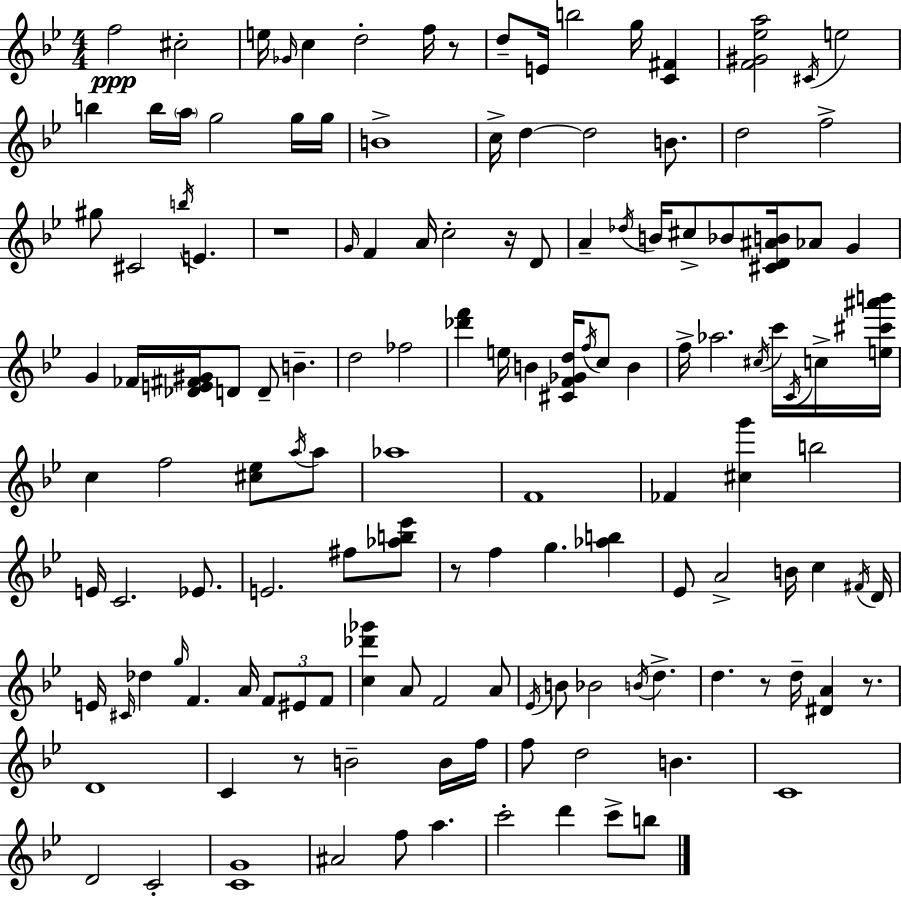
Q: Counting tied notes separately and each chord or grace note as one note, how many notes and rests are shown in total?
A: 139